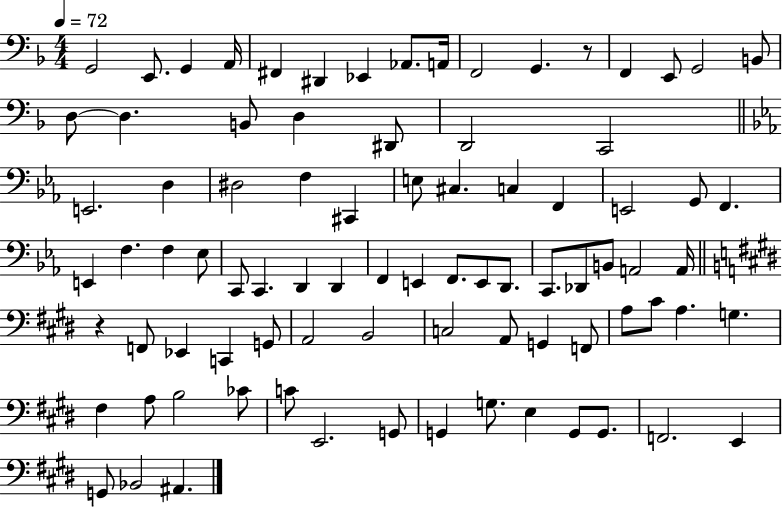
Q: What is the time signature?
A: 4/4